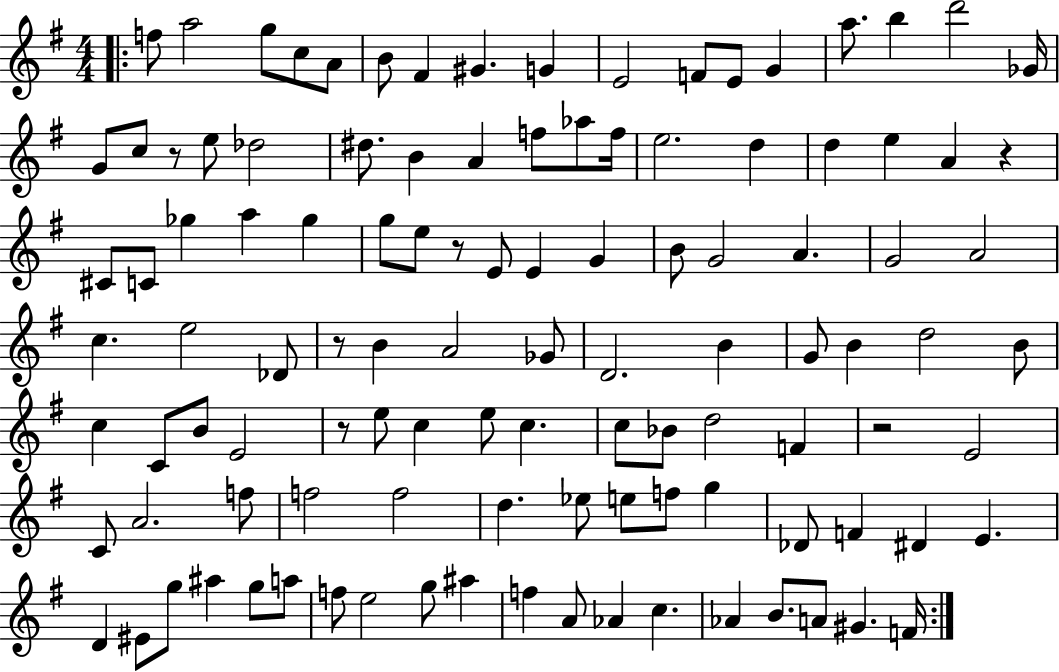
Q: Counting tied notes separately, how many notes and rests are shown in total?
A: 111